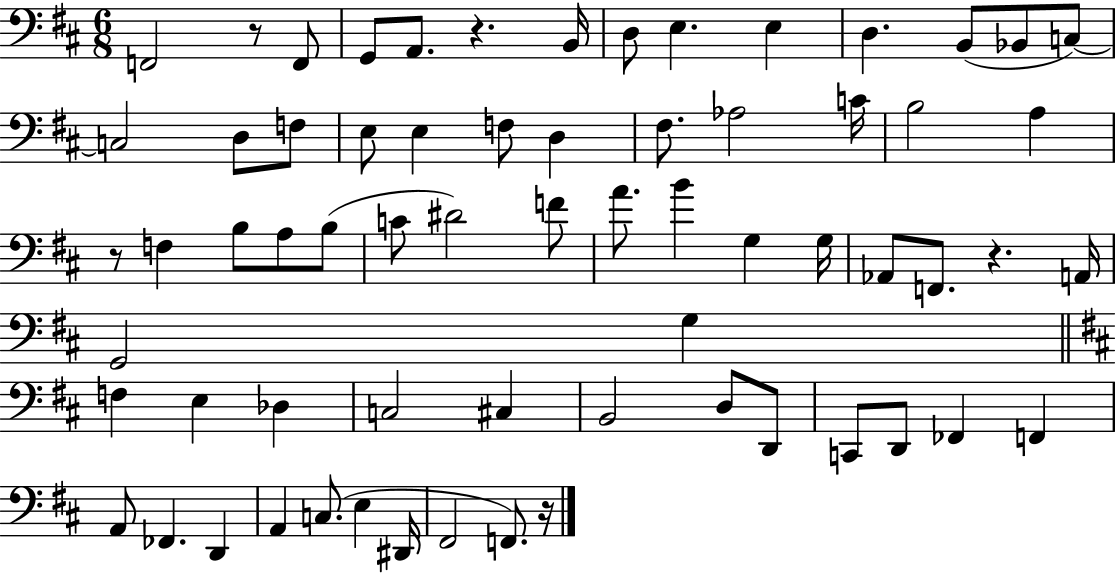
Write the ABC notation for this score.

X:1
T:
M:6/8
L:1/8
K:D clef=bass
=F,,4 z =F,, | G,, A,,3/2 z3 B,,/2 | D, E,3 E,2 | D,3 (B,, _B,, =C,-) |
=C,4 D, =F, | E, E,2 =F, D,2 | F,3/2 _A,4 =C/2 | B,4 A,2 |
z =F,2 B, A, (B, | =C ^D4) =F | A3/2 B2 G,2 G,/2 | _A,, =F,,3/2 z3 =A,,/2 |
G,,4 G,2 ||
K:D clef=bass
=F,2 E,2 _D,2 | =C,4 ^C,2 | B,,4 D, D,, | =C,, D,, _F,,2 =F,,2 |
A,, _F,,3 D,,2 | A,,2 (=C,3/2 E,2 ^D,,/2 | F,,4 =F,,3/2) z/2 |]